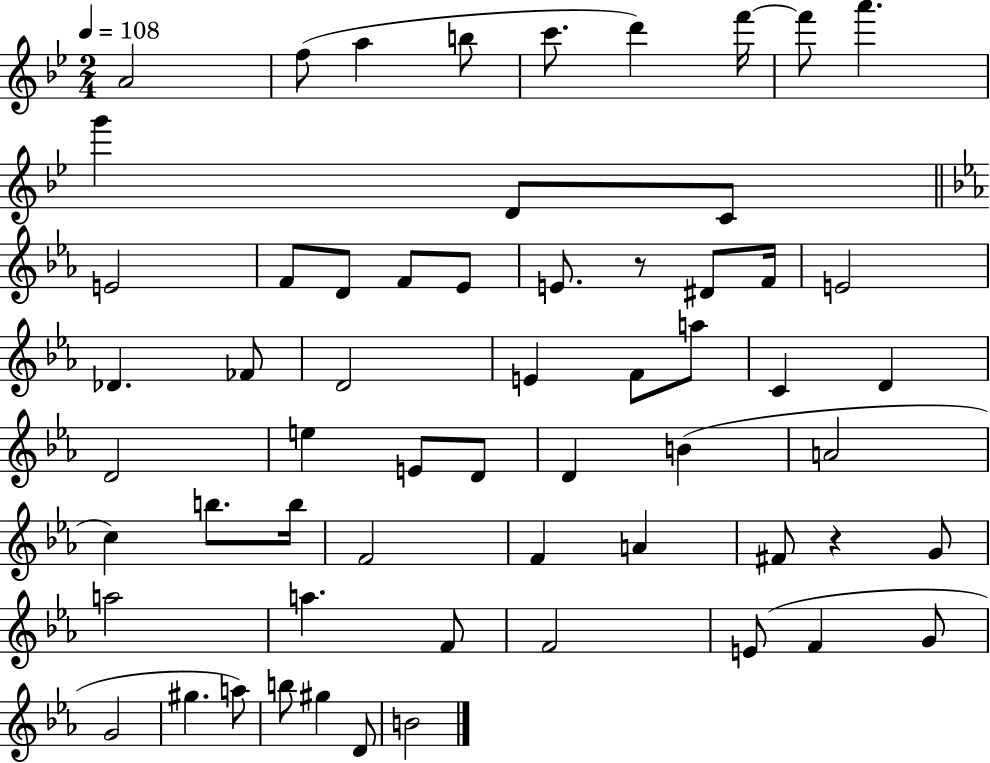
{
  \clef treble
  \numericTimeSignature
  \time 2/4
  \key bes \major
  \tempo 4 = 108
  a'2 | f''8( a''4 b''8 | c'''8. d'''4) f'''16~ | f'''8 a'''4. | \break g'''4 d'8 c'8 | \bar "||" \break \key c \minor e'2 | f'8 d'8 f'8 ees'8 | e'8. r8 dis'8 f'16 | e'2 | \break des'4. fes'8 | d'2 | e'4 f'8 a''8 | c'4 d'4 | \break d'2 | e''4 e'8 d'8 | d'4 b'4( | a'2 | \break c''4) b''8. b''16 | f'2 | f'4 a'4 | fis'8 r4 g'8 | \break a''2 | a''4. f'8 | f'2 | e'8( f'4 g'8 | \break g'2 | gis''4. a''8) | b''8 gis''4 d'8 | b'2 | \break \bar "|."
}